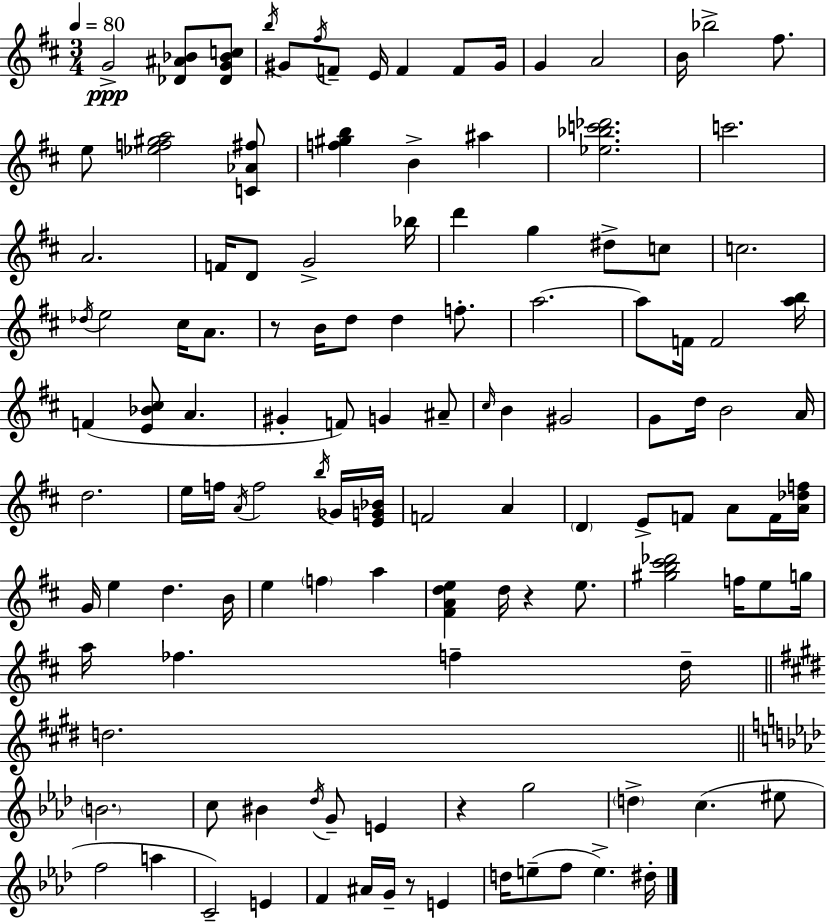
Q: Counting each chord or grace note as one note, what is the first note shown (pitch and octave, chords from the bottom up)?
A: G4